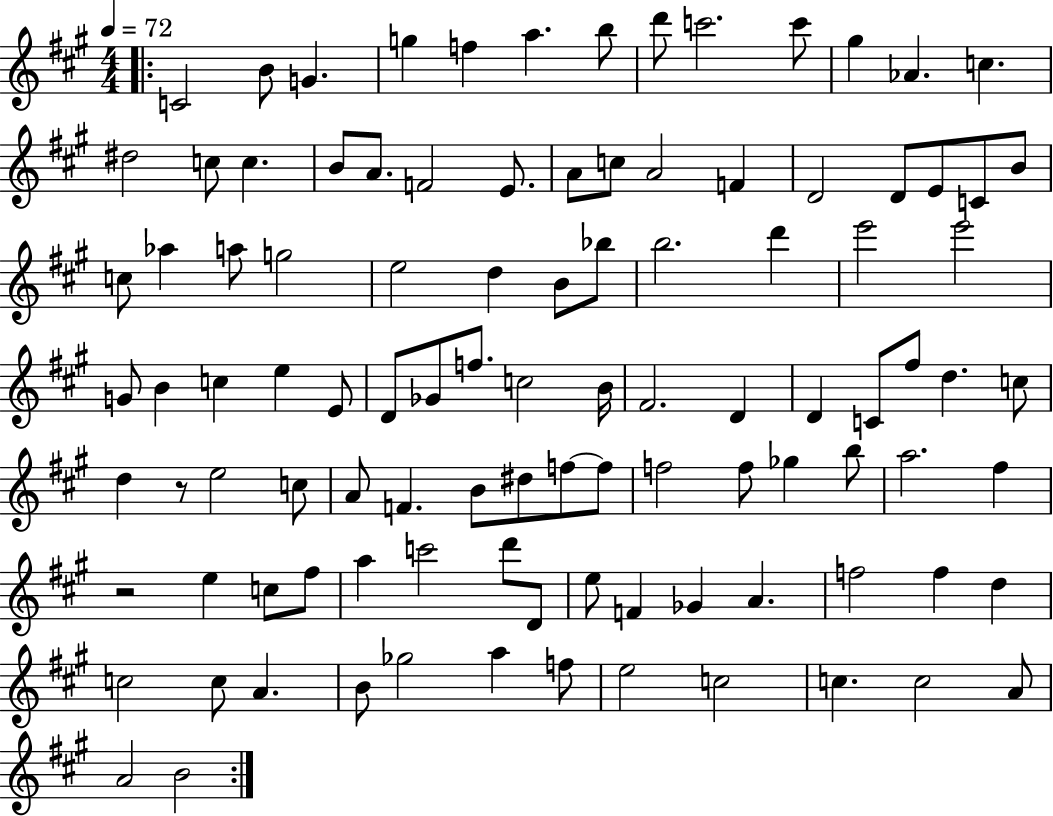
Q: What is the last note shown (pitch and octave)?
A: B4